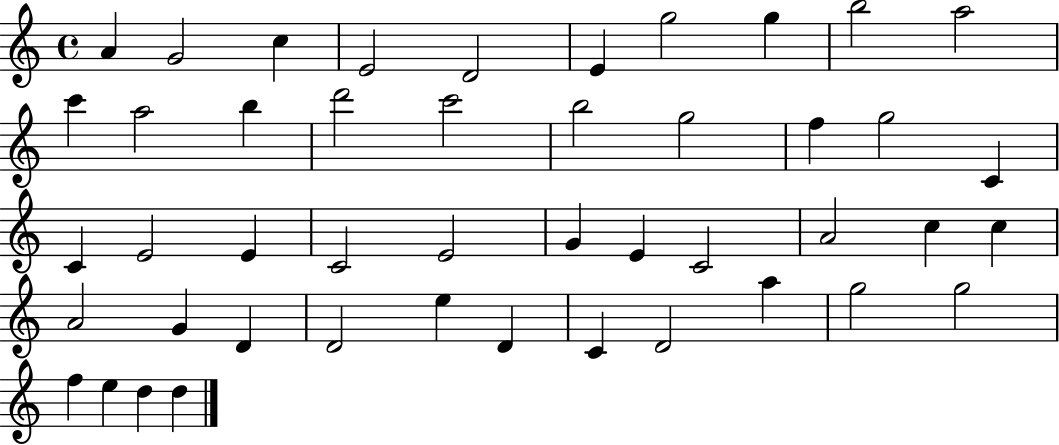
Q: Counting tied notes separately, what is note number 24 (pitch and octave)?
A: C4